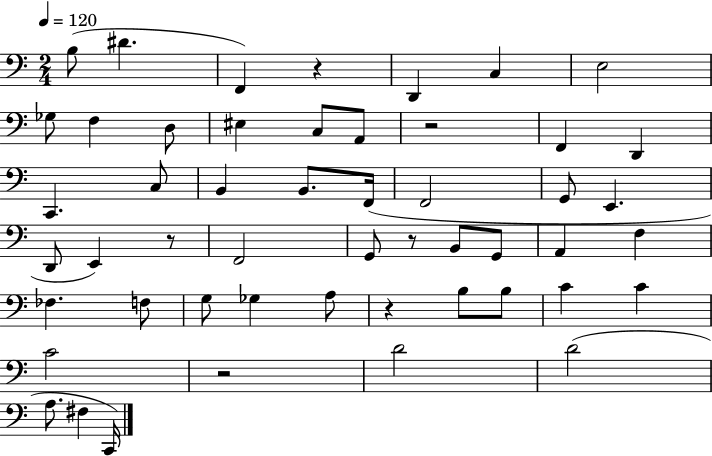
{
  \clef bass
  \numericTimeSignature
  \time 2/4
  \key c \major
  \tempo 4 = 120
  b8( dis'4. | f,4) r4 | d,4 c4 | e2 | \break ges8 f4 d8 | eis4 c8 a,8 | r2 | f,4 d,4 | \break c,4. c8 | b,4 b,8. f,16( | f,2 | g,8 e,4. | \break d,8 e,4) r8 | f,2 | g,8 r8 b,8 g,8 | a,4 f4 | \break fes4. f8 | g8 ges4 a8 | r4 b8 b8 | c'4 c'4 | \break c'2 | r2 | d'2 | d'2( | \break a8. fis4 c,16) | \bar "|."
}